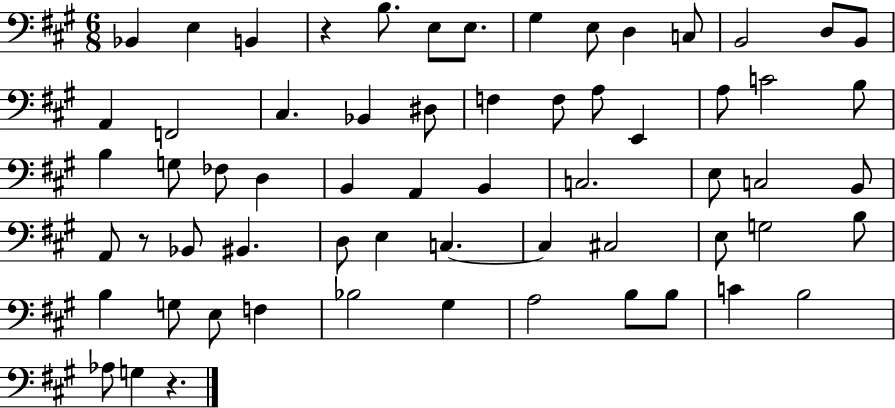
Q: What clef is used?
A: bass